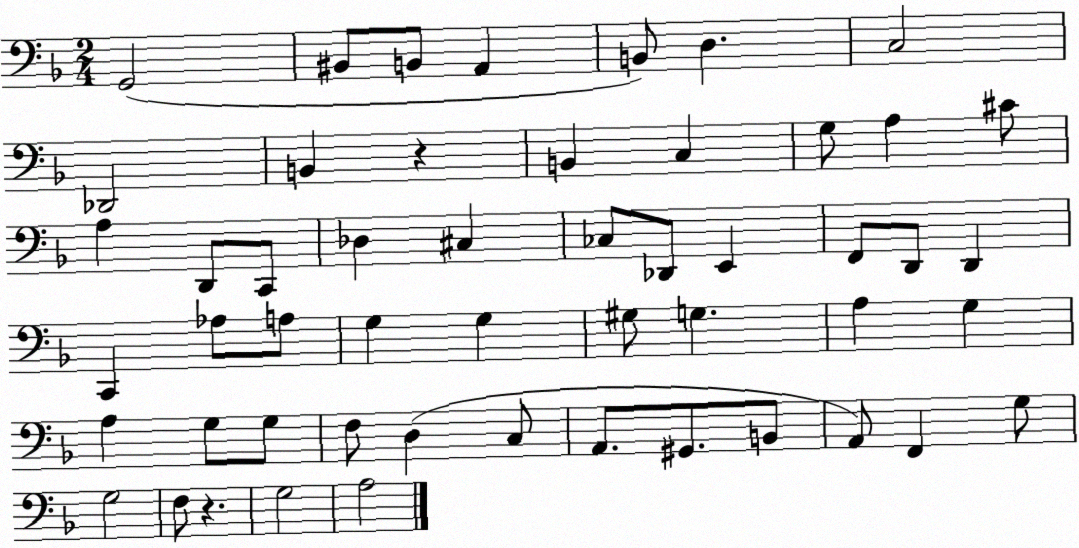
X:1
T:
M:2/4
L:1/8
K:F clef=bass
(G,,4 | ^B,, =B,, A,,2 | =B,,) D,3 | C,4 |
_D,,4 | =B,,2 z2 | =B,,2 C,2 | G, A,2 ^C |
A,2 D,, C,, | _D,2 ^C,2 | _C, _D,, E,,2 | F,, D,, D,,2 |
C,,2 _A, =A, | G,2 G,2 | ^G, =G,3 | A,2 G,2 |
A,2 G, G, | F, (D,2 C, | A,,3/2 ^G,,3/2 =B,, | A,,) F,,2 G, |
G,4 | F, z3 | G,4 | A,4 |]